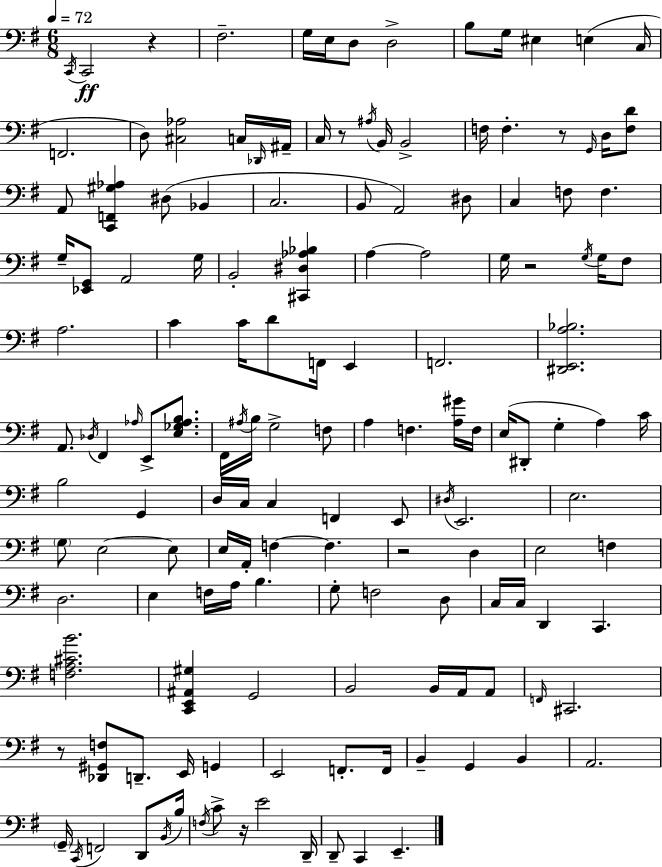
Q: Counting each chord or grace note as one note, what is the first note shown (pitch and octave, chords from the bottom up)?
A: C2